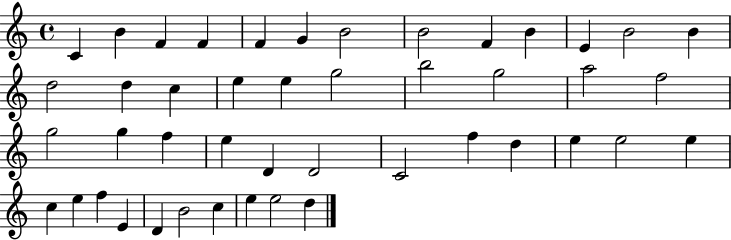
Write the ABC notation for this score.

X:1
T:
M:C
L:1/8
K:C
C2 B2 F2 F2 | F2 G2 B4 | B4 F2 B2 | E2 B4 B2 |
d4 d2 c2 | e2 e2 g4 | b4 g4 | a4 f4 |
g4 g2 f2 | e2 D2 D4 | C4 f2 d2 | e2 e4 e2 |
c2 e2 f2 E2 | D2 B4 c2 | e2 e4 d2 |]